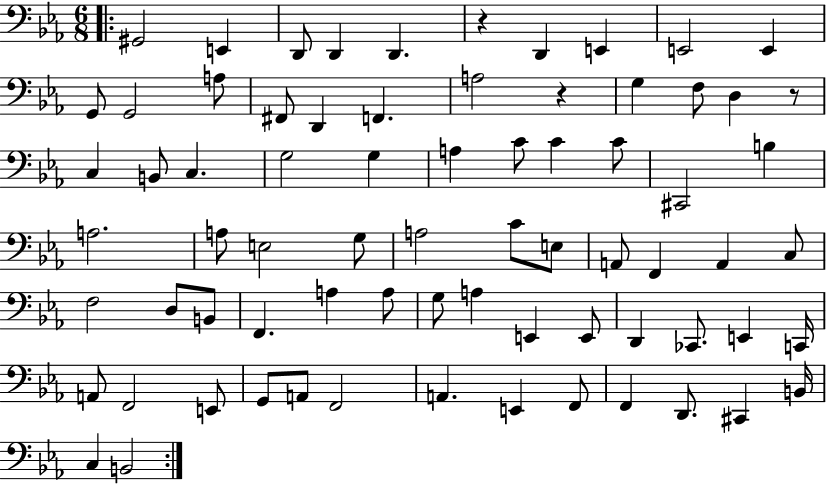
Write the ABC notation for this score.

X:1
T:
M:6/8
L:1/8
K:Eb clef=bass
|: ^G,,4 =E,,2 | D,, D,,2 D,,3 | z2 D,,2 =E,,2 | =E,,4 =E,,2 |
G,, G,,4 =A, | ^F,, D,,2 =F,,3 | =A,4 z2 | G,2 F, D,2 z |
C,2 =B,, C,3 | G,4 G,2 | =A,2 C C2 C | ^C,,4 =B,2 |
=A,6 | =A, =E,4 G, | =A,4 C =E, | =A,, F,,2 =A,,2 C, |
F,4 D, =B,, | F,,3 =A,2 =A, | G, =A,2 =E,,2 =E,, | D,,2 _C,,3/2 =E,,2 =C,,/2 |
=A,, F,,4 =E,, | G,, =A,, F,,4 | =A,,3 =E,,2 F,, | F,,2 D,,3/2 ^C,,2 =B,,/2 |
C,2 =B,,4 :|